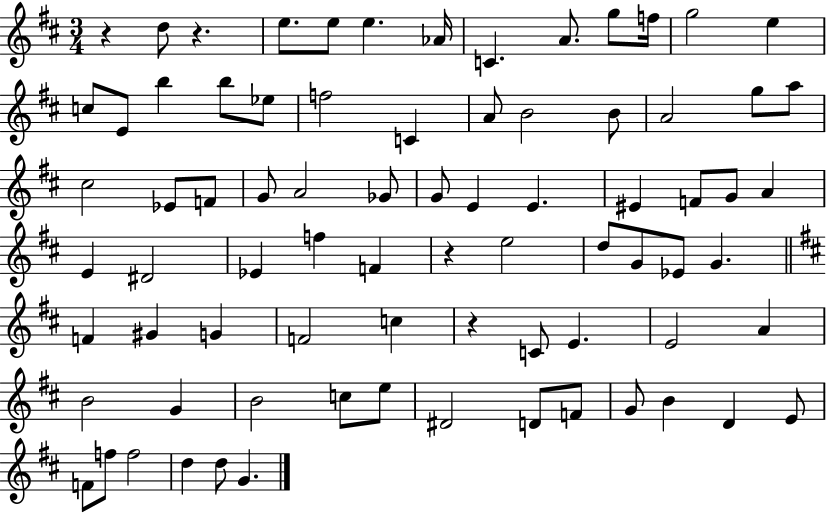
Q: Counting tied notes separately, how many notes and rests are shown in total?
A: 78